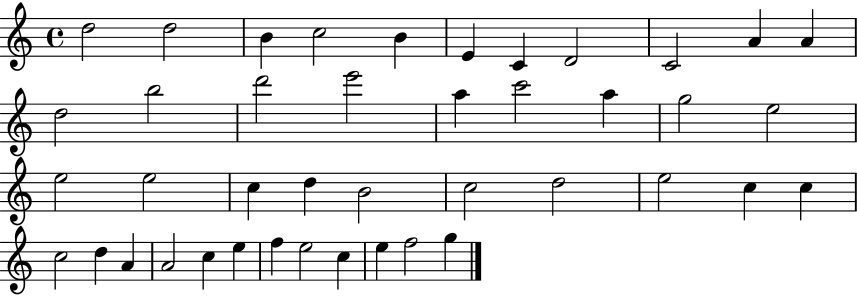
{
  \clef treble
  \time 4/4
  \defaultTimeSignature
  \key c \major
  d''2 d''2 | b'4 c''2 b'4 | e'4 c'4 d'2 | c'2 a'4 a'4 | \break d''2 b''2 | d'''2 e'''2 | a''4 c'''2 a''4 | g''2 e''2 | \break e''2 e''2 | c''4 d''4 b'2 | c''2 d''2 | e''2 c''4 c''4 | \break c''2 d''4 a'4 | a'2 c''4 e''4 | f''4 e''2 c''4 | e''4 f''2 g''4 | \break \bar "|."
}